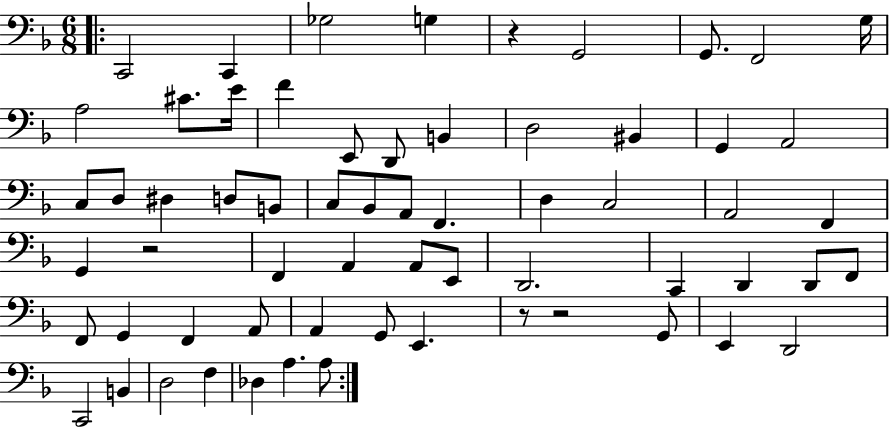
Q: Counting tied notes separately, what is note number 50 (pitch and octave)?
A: G2